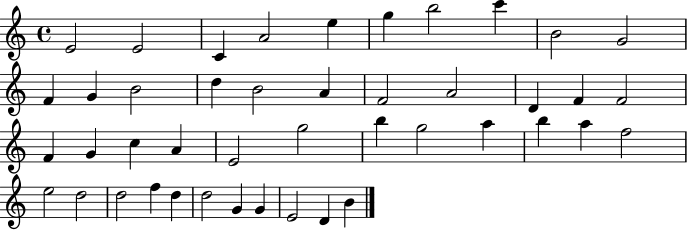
{
  \clef treble
  \time 4/4
  \defaultTimeSignature
  \key c \major
  e'2 e'2 | c'4 a'2 e''4 | g''4 b''2 c'''4 | b'2 g'2 | \break f'4 g'4 b'2 | d''4 b'2 a'4 | f'2 a'2 | d'4 f'4 f'2 | \break f'4 g'4 c''4 a'4 | e'2 g''2 | b''4 g''2 a''4 | b''4 a''4 f''2 | \break e''2 d''2 | d''2 f''4 d''4 | d''2 g'4 g'4 | e'2 d'4 b'4 | \break \bar "|."
}